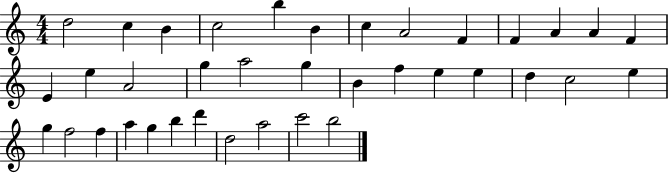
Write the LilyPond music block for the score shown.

{
  \clef treble
  \numericTimeSignature
  \time 4/4
  \key c \major
  d''2 c''4 b'4 | c''2 b''4 b'4 | c''4 a'2 f'4 | f'4 a'4 a'4 f'4 | \break e'4 e''4 a'2 | g''4 a''2 g''4 | b'4 f''4 e''4 e''4 | d''4 c''2 e''4 | \break g''4 f''2 f''4 | a''4 g''4 b''4 d'''4 | d''2 a''2 | c'''2 b''2 | \break \bar "|."
}